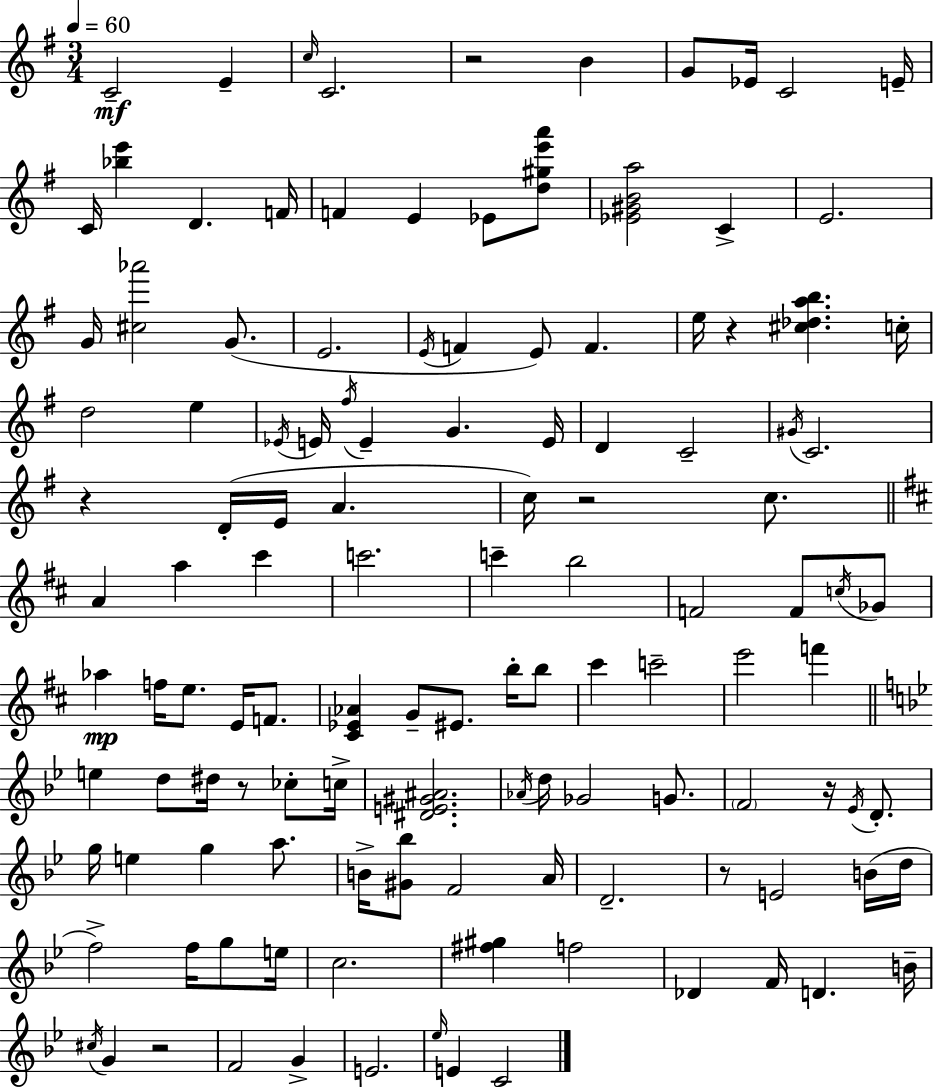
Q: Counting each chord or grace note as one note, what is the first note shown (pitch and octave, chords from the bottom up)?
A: C4